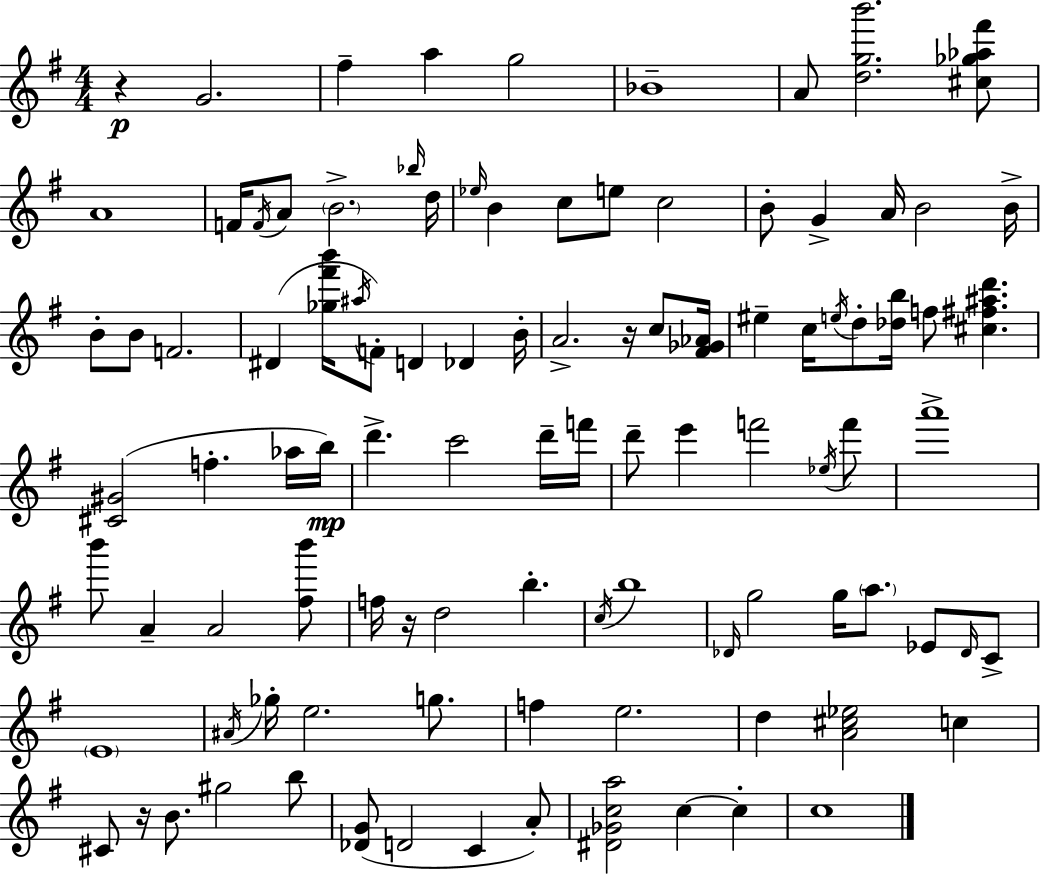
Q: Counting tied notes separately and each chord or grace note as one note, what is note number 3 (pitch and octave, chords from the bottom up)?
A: A5